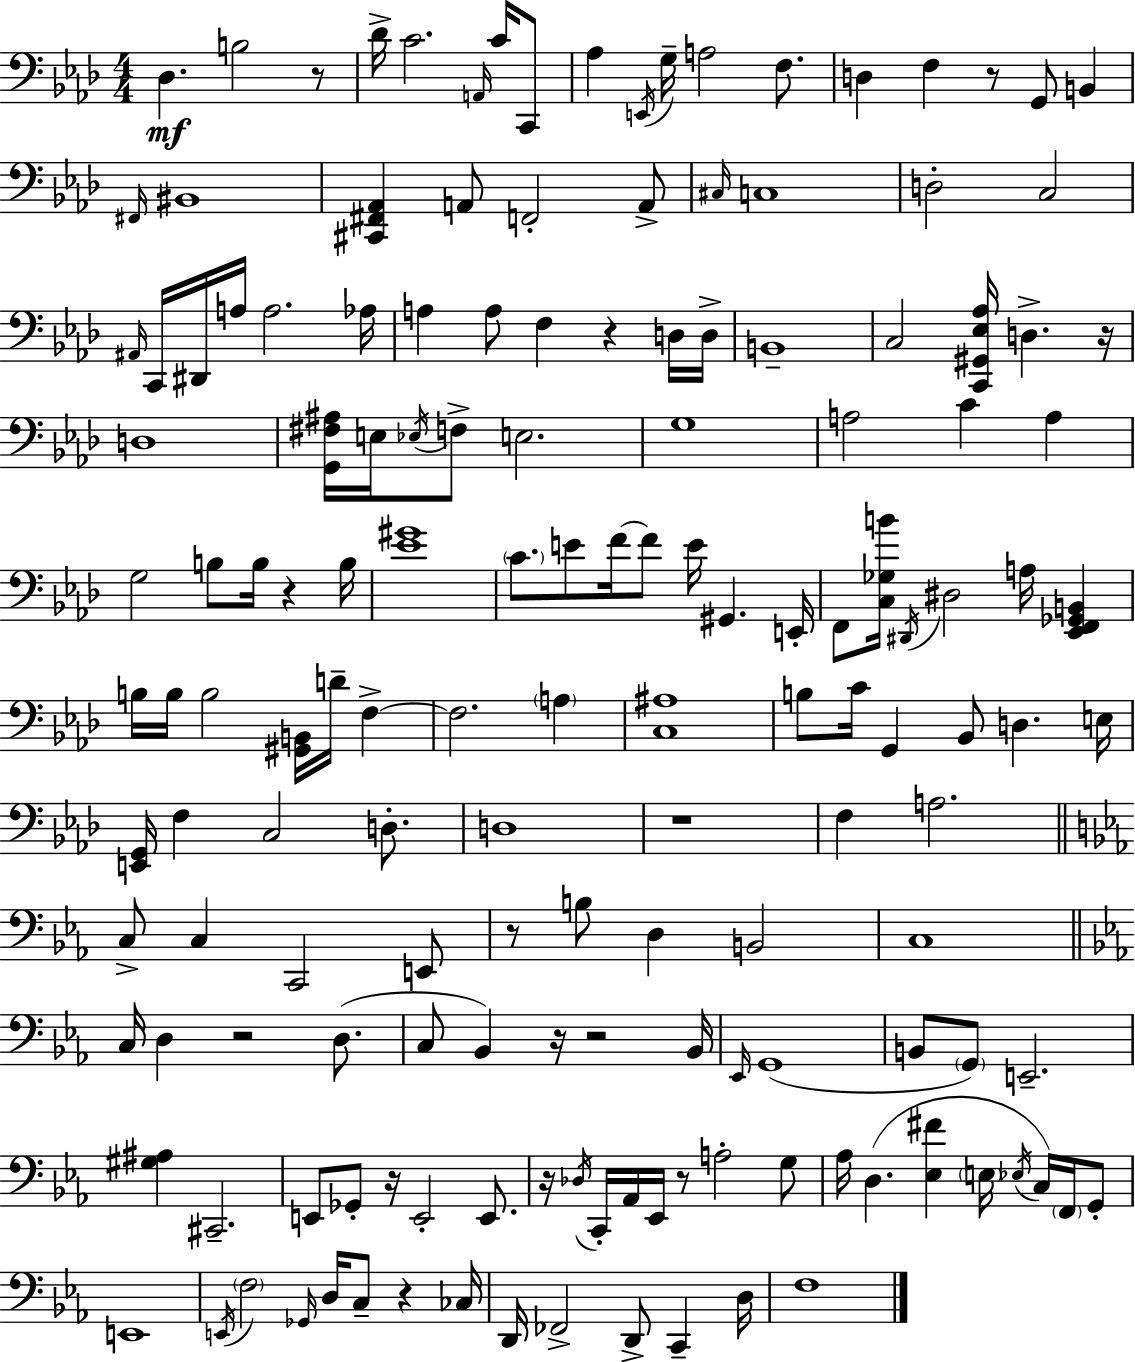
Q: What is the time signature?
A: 4/4